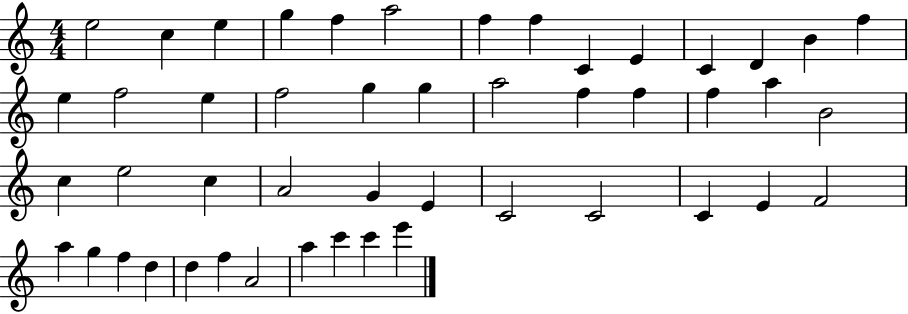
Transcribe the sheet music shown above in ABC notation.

X:1
T:
M:4/4
L:1/8
K:C
e4 c2 e2 | g2 f2 a4 | f2 f2 C2 E2 | C2 D2 B2 f2 |
e2 f4 e2 | f4 g2 g2 | a4 f2 f2 | f2 a2 B4 |
c2 e4 c2 | A4 G2 E2 | C4 C4 | C2 E2 F4 |
a2 g2 f2 d2 | d2 f2 A4 | a2 c'2 c'2 e'2 |]